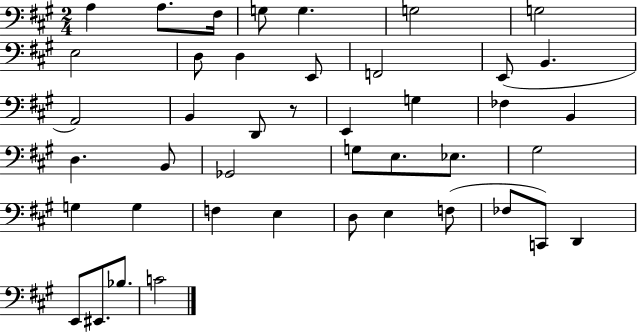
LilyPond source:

{
  \clef bass
  \numericTimeSignature
  \time 2/4
  \key a \major
  a4 a8. fis16 | g8 g4. | g2 | g2 | \break e2 | d8 d4 e,8 | f,2 | e,8( b,4. | \break a,2) | b,4 d,8 r8 | e,4 g4 | fes4 b,4 | \break d4. b,8 | ges,2 | g8 e8. ees8. | gis2 | \break g4 g4 | f4 e4 | d8 e4 f8( | fes8 c,8) d,4 | \break e,8 eis,8. bes8. | c'2 | \bar "|."
}